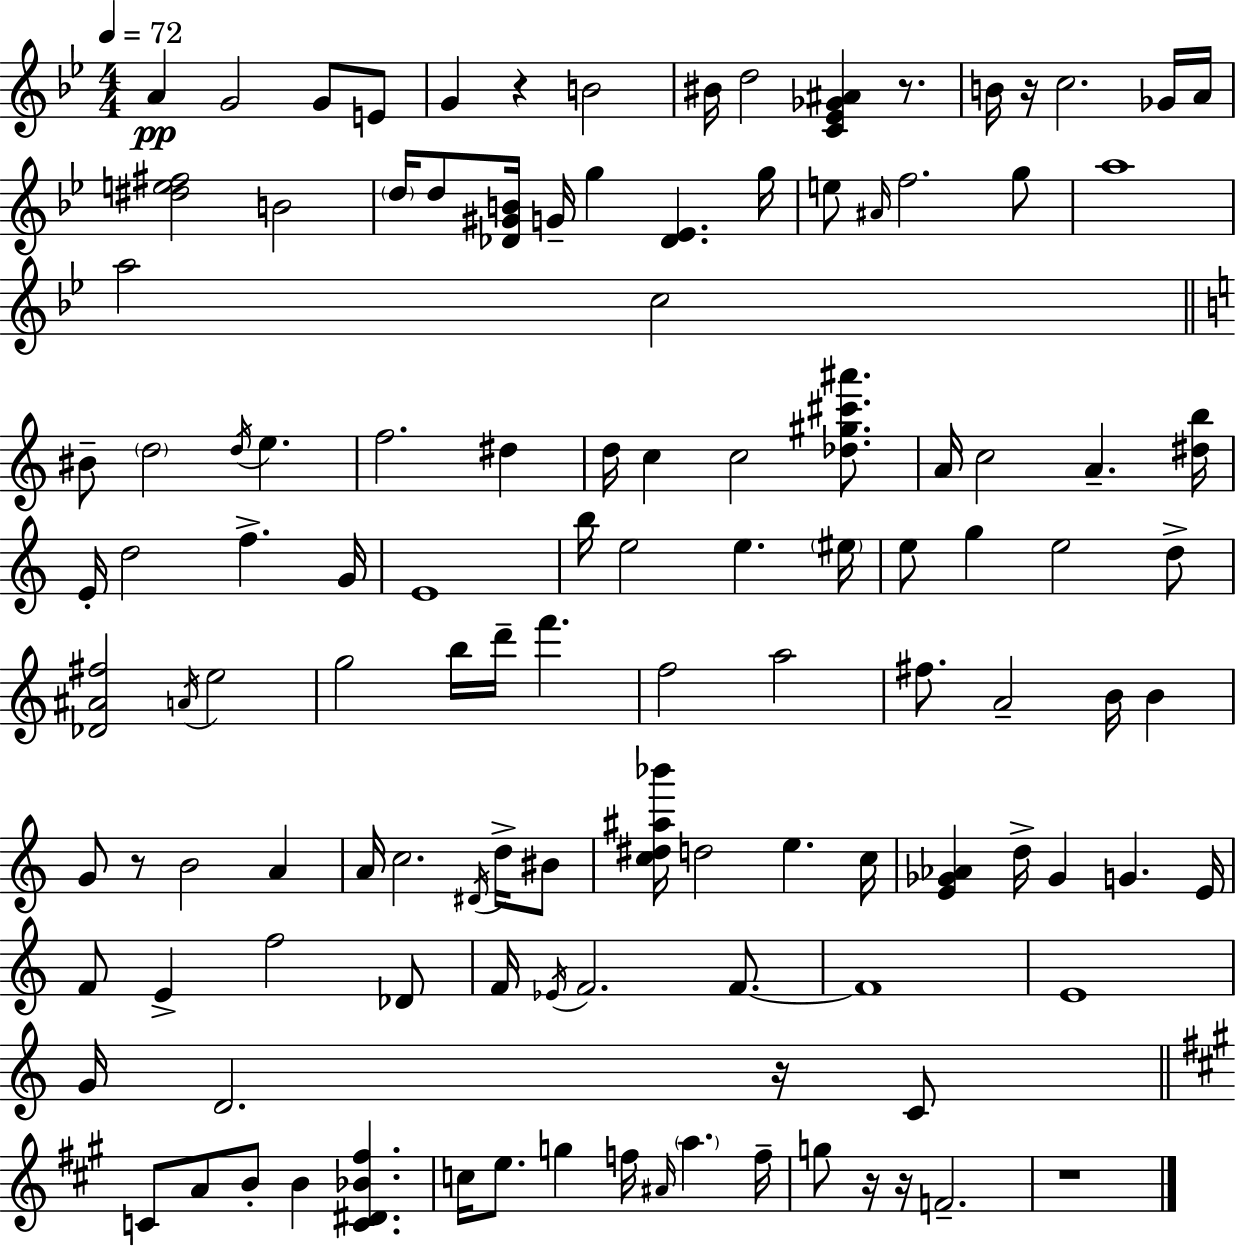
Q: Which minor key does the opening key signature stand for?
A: G minor